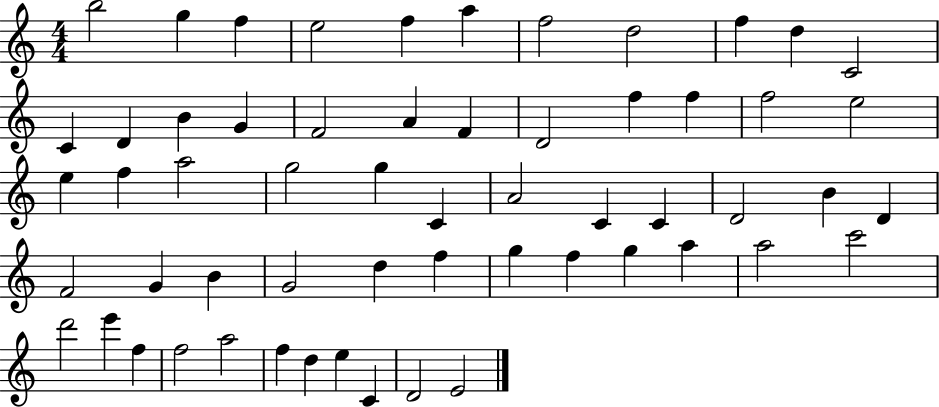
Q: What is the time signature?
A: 4/4